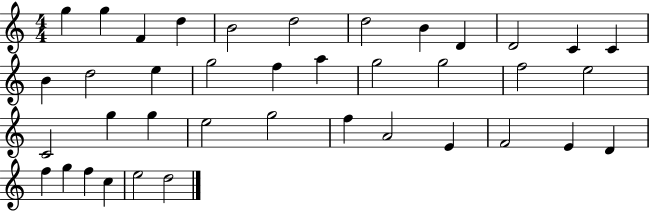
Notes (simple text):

G5/q G5/q F4/q D5/q B4/h D5/h D5/h B4/q D4/q D4/h C4/q C4/q B4/q D5/h E5/q G5/h F5/q A5/q G5/h G5/h F5/h E5/h C4/h G5/q G5/q E5/h G5/h F5/q A4/h E4/q F4/h E4/q D4/q F5/q G5/q F5/q C5/q E5/h D5/h